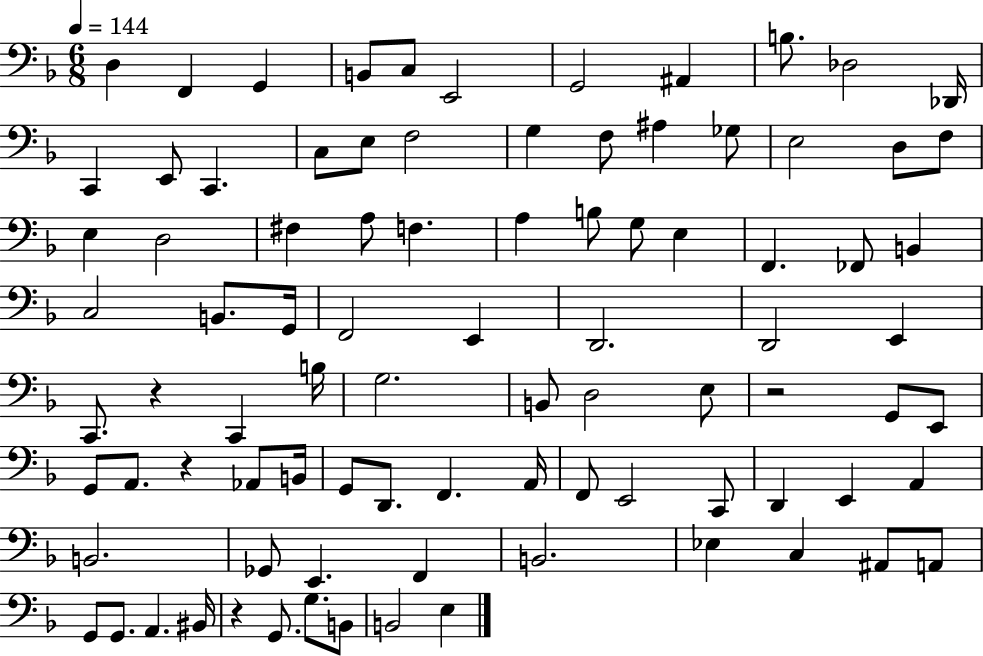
{
  \clef bass
  \numericTimeSignature
  \time 6/8
  \key f \major
  \tempo 4 = 144
  d4 f,4 g,4 | b,8 c8 e,2 | g,2 ais,4 | b8. des2 des,16 | \break c,4 e,8 c,4. | c8 e8 f2 | g4 f8 ais4 ges8 | e2 d8 f8 | \break e4 d2 | fis4 a8 f4. | a4 b8 g8 e4 | f,4. fes,8 b,4 | \break c2 b,8. g,16 | f,2 e,4 | d,2. | d,2 e,4 | \break c,8. r4 c,4 b16 | g2. | b,8 d2 e8 | r2 g,8 e,8 | \break g,8 a,8. r4 aes,8 b,16 | g,8 d,8. f,4. a,16 | f,8 e,2 c,8 | d,4 e,4 a,4 | \break b,2. | ges,8 e,4. f,4 | b,2. | ees4 c4 ais,8 a,8 | \break g,8 g,8. a,4. bis,16 | r4 g,8. g8. b,8 | b,2 e4 | \bar "|."
}